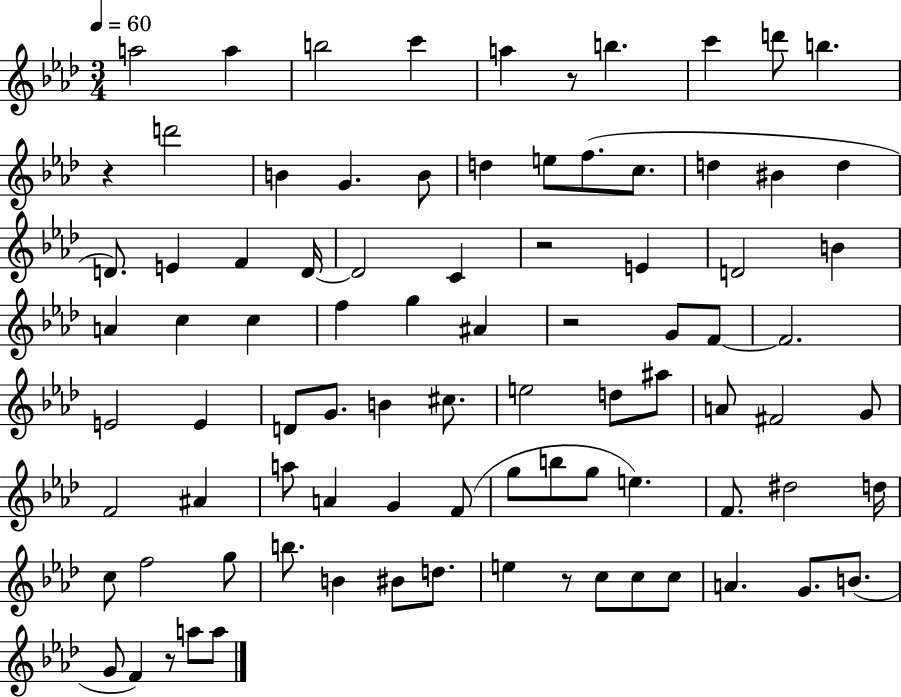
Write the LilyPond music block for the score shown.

{
  \clef treble
  \numericTimeSignature
  \time 3/4
  \key aes \major
  \tempo 4 = 60
  a''2 a''4 | b''2 c'''4 | a''4 r8 b''4. | c'''4 d'''8 b''4. | \break r4 d'''2 | b'4 g'4. b'8 | d''4 e''8 f''8.( c''8. | d''4 bis'4 d''4 | \break d'8.) e'4 f'4 d'16~ | d'2 c'4 | r2 e'4 | d'2 b'4 | \break a'4 c''4 c''4 | f''4 g''4 ais'4 | r2 g'8 f'8~ | f'2. | \break e'2 e'4 | d'8 g'8. b'4 cis''8. | e''2 d''8 ais''8 | a'8 fis'2 g'8 | \break f'2 ais'4 | a''8 a'4 g'4 f'8( | g''8 b''8 g''8 e''4.) | f'8. dis''2 d''16 | \break c''8 f''2 g''8 | b''8. b'4 bis'8 d''8. | e''4 r8 c''8 c''8 c''8 | a'4. g'8. b'8.( | \break g'8 f'4) r8 a''8 a''8 | \bar "|."
}